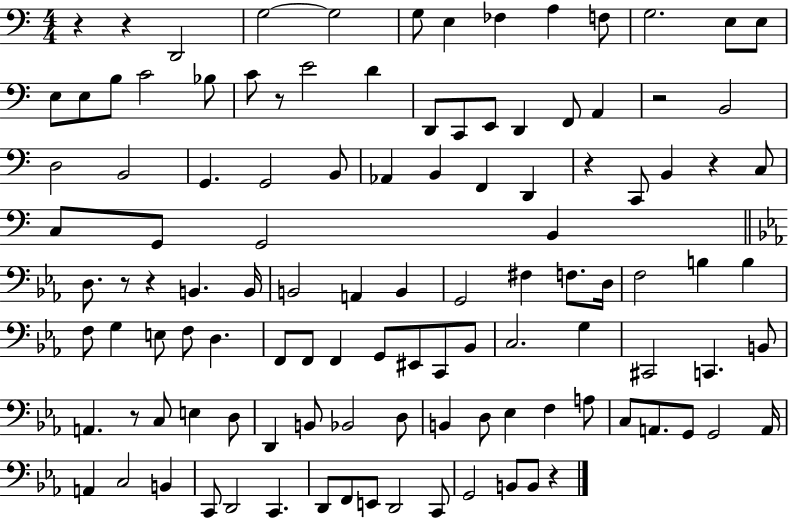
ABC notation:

X:1
T:
M:4/4
L:1/8
K:C clef=bass
z2 z2 D,,4 | G,4- G,4 | G, E,2 _F,2 A,2 =F, | G,6 E, E, |
E, E, B, C4 _B, | C z E4 D2 | D,, C,, E,, D,,2 F,, A,,2 | z4 B,,4 |
D,4 B,,4 | G,,3 G,,4 B,, | _A,,2 B,,2 F,,2 D,,2 | z2 C,, B,,2 z2 C, |
C, G,, G,,4 B,,2 ||
K:Eb clef=bass
D,3/2 z z2 =B,,3 =B,,/2 | =B,,4 =A,,2 =B,,2 | G,,4 ^F,2 =F,3/2 D,/2 | F,4 =B,2 =B,2 |
F, G,2 =E, F, D,3 | F,, F,, F,,2 G,, ^E,, C,, B,, | C,6 G,2 | ^C,,4 =C,,3 =B,, |
=A,,3 z C, =E,2 D, | D,,2 =B,, _B,,4 D, | =B,,2 D, E,2 F,2 =A, | C, =A,,3/2 G,, G,,4 =A,,/2 |
=A,,2 C,4 =B,,2 | C,, D,,4 C,,3 | D,, F,, =E,, D,,4 C,, | G,,4 =B,, =B,, z2 |]